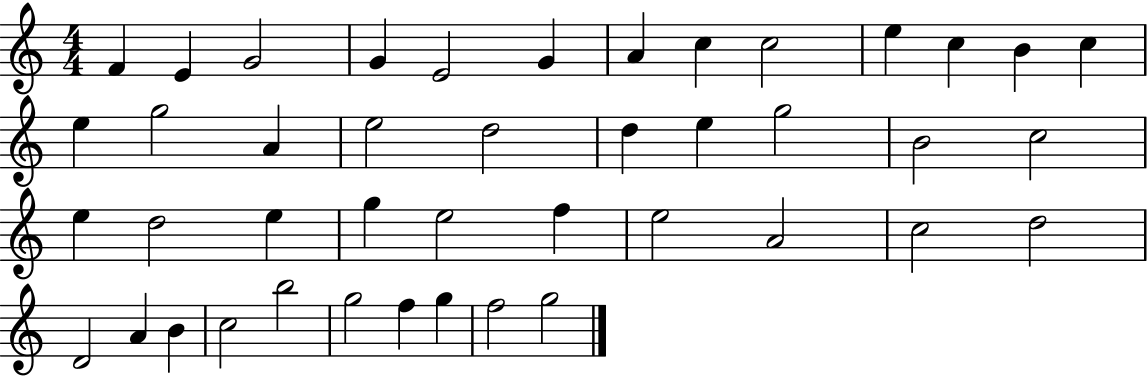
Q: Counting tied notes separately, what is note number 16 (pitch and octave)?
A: A4